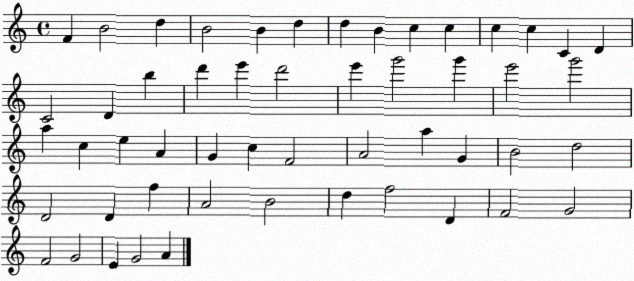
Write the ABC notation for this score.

X:1
T:
M:C
L:1/8
K:C
F2 B4 d2 | B4 B2 d2 | d2 B2 c2 c2 | c2 c2 C2 D2 |
C4 D2 b2 | d'2 e'2 d'4 | e'2 g'4 g'2 | e'4 g'4 |
a2 c2 e2 A2 | G2 c2 F4 | A4 a2 G2 | B4 d4 |
D4 D2 f2 | A4 B4 | d2 f4 D2 | F4 G4 |
F4 G4 | E2 G4 A2 |]